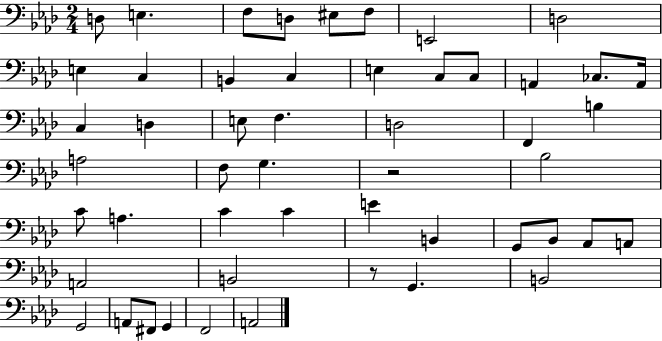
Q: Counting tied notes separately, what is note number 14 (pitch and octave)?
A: C3